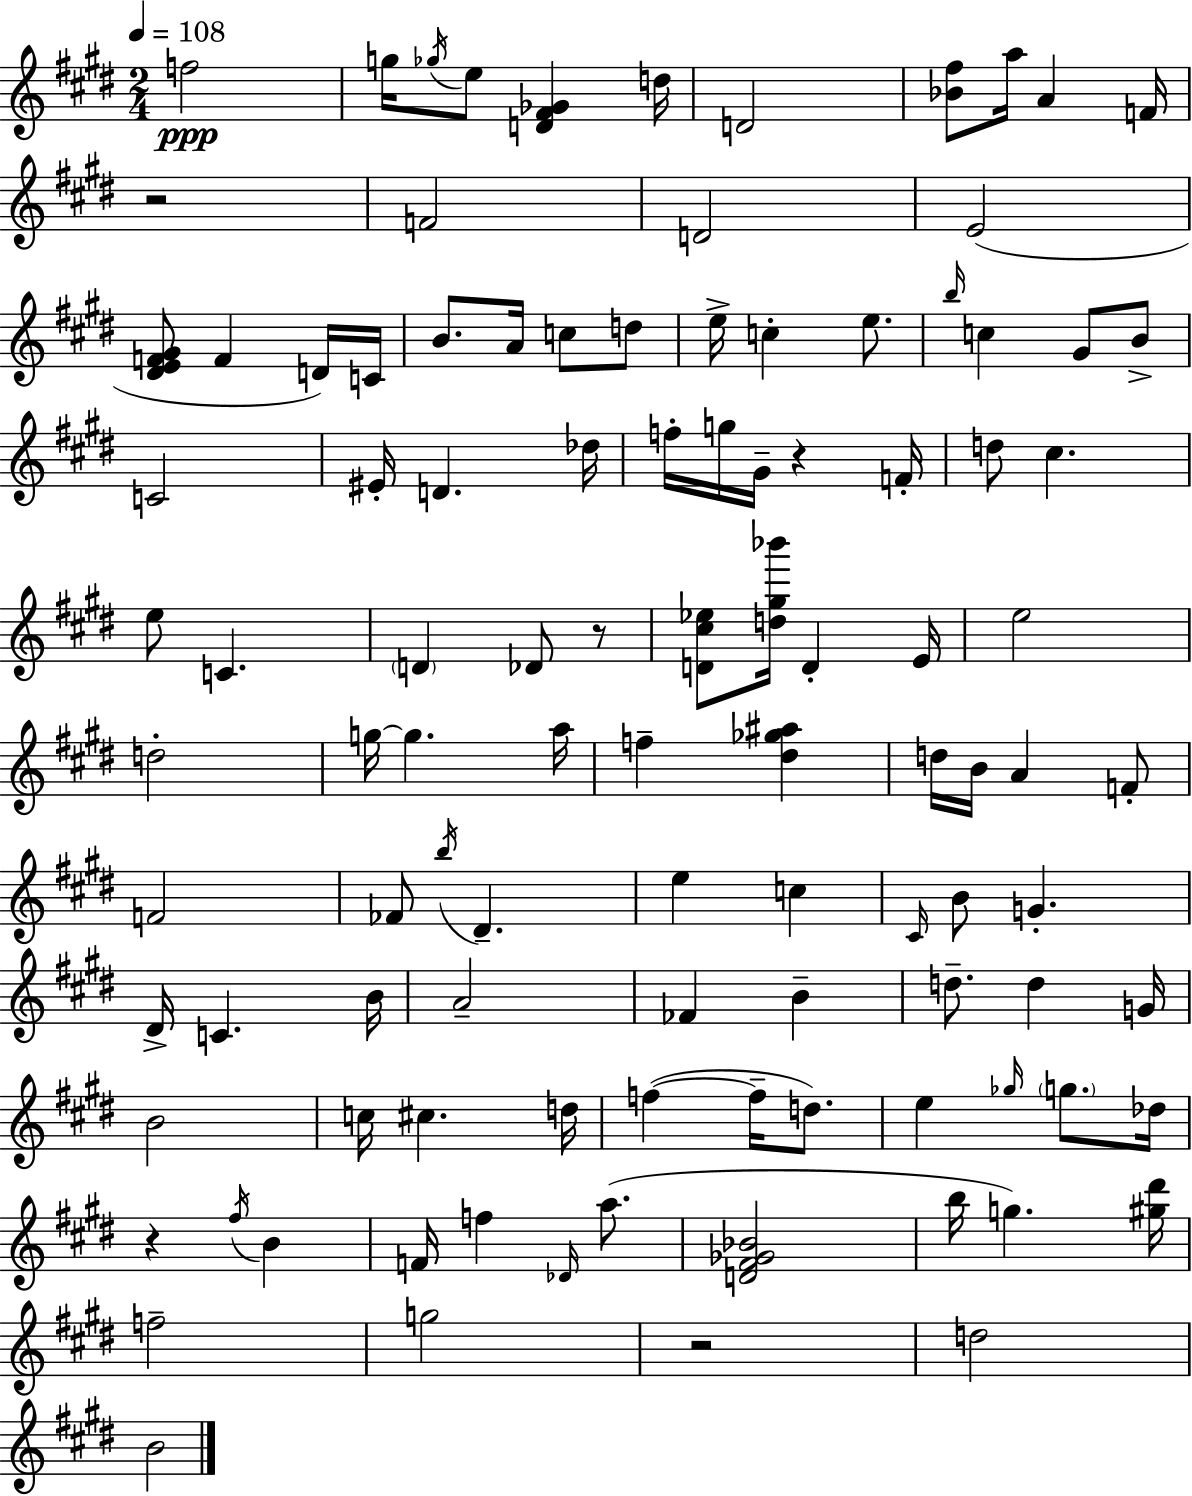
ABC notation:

X:1
T:
M:2/4
L:1/8
Q:1/4=108
K:E
!ppp!=f4 | =g/2 {/_g/2} e [=DF_G]2 =d/2 | =D4 | [_Bf] a/2 A2 =F/2 |
z4 | =F4 | =D4 | (E4 |
[DE=FG] =F2 =D/2) =C/2 | B3/2 A/2 =c =d | !accent!e/2 .=c2 e3/2 | {b/2} =c2 G !accent!B |
=C4 | .^E/2 =D3 _d/2 | .=f/2 =g/2 !tenuto!^G/2 z2 .=F/2 | =d c3 |
e =C3 | =D2 _D z | [=Dc_e] [=dg_b']/2 .=D2 =E/2 | e4 |
.=d4 | =g/2- =g3 a/2 | !tenuto!=f2 [d_g^a]2 | =d/2 B/2 A2 .=F |
=F4 | _F {/b/2} !tenuto!D3 | e2 =c2 | {C/2} B .=G3 |
!accent!D/2 =C3 B/2 | !tenuto!A4 | _F2 !tenuto!B2 | !tenuto!=d3/2 =d2 =G/2 |
B4 | =c/2 ^c3 =d/2 | (=f2- !tenuto!=f/2 =d3/2) | e2 {_g/2} =g3/2 _d/2 |
z2 {/f/2} B2 | =F/2 =f2 {_D/2} (a3/2 | [=DF_G_B]4 | b/2 =g3) [^gd']/2 |
!tenuto!=f4 | =g4 | z4 | =d4 |
B4 |]